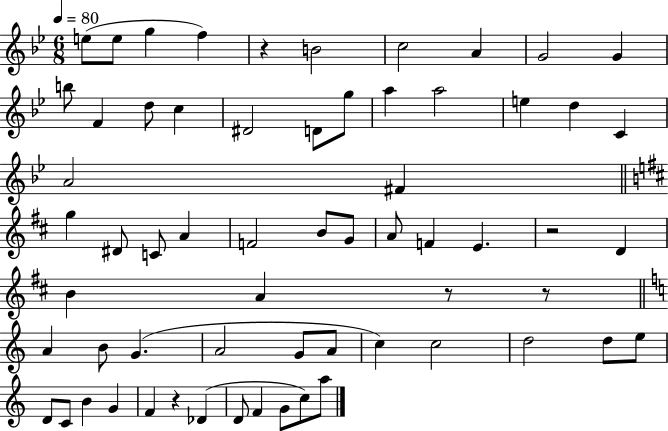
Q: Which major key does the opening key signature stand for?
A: Bb major